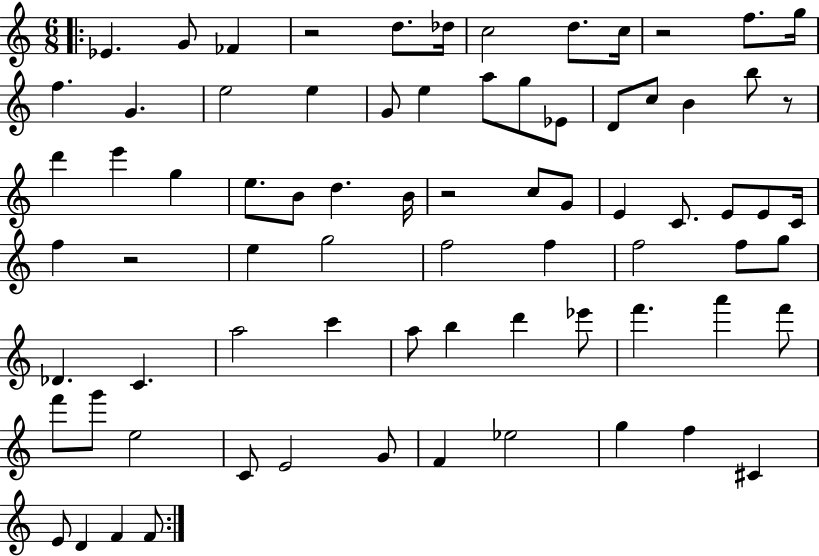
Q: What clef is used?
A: treble